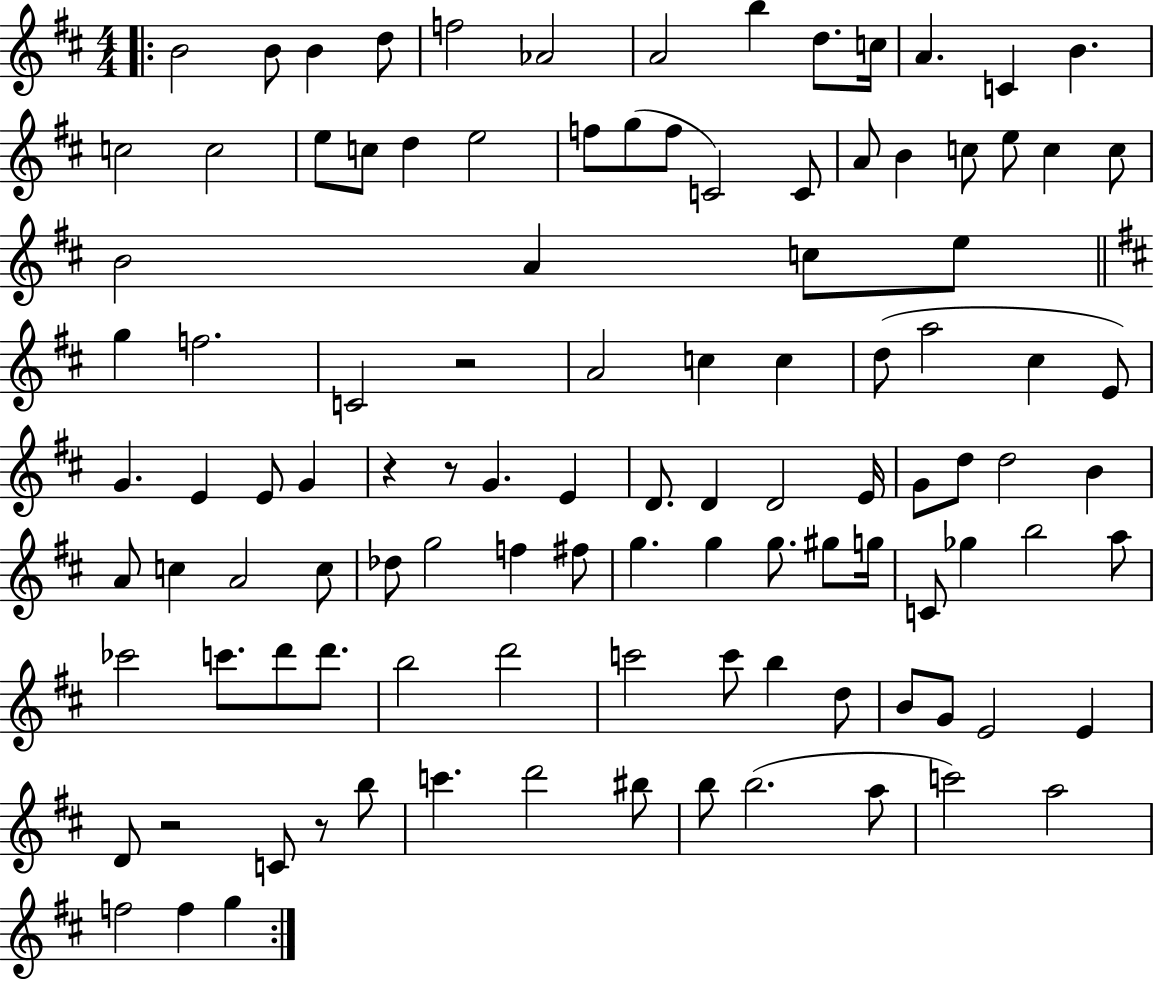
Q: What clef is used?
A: treble